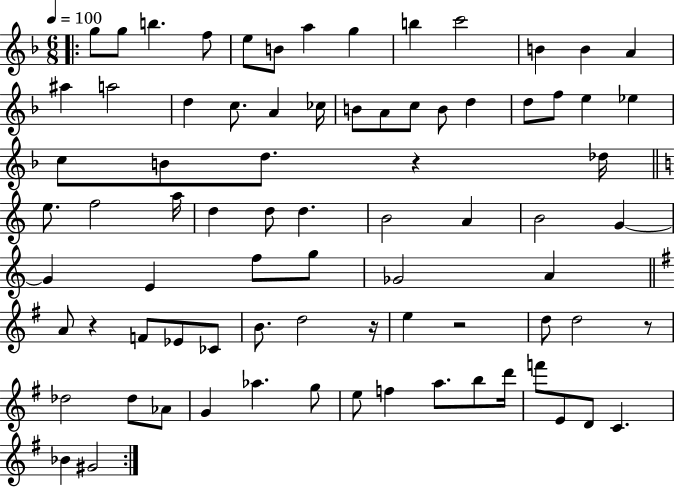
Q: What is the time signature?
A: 6/8